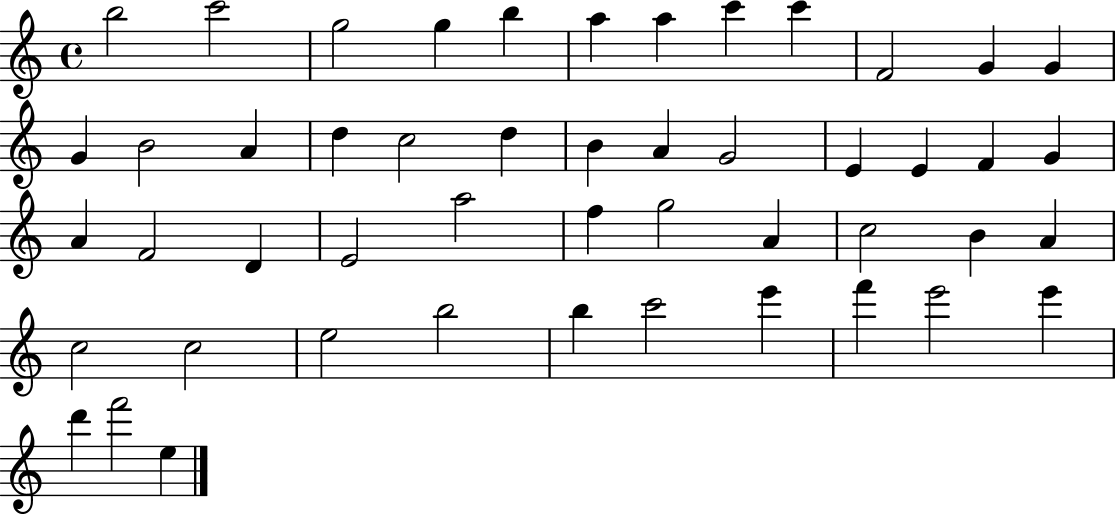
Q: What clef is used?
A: treble